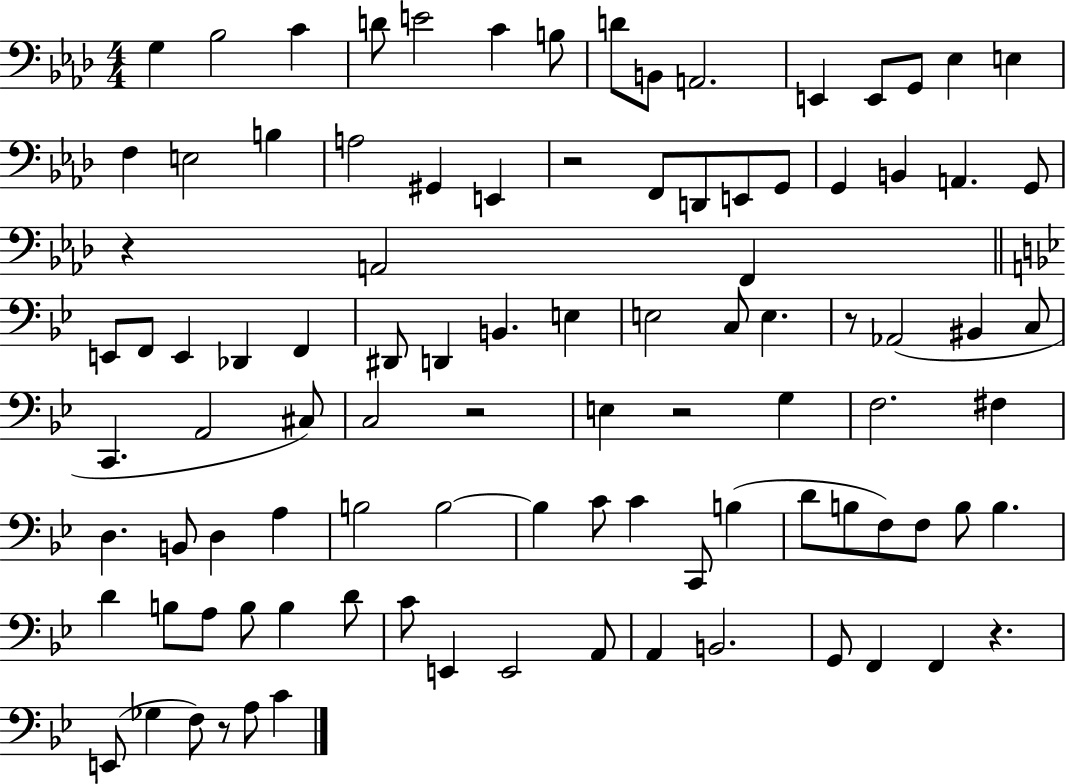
X:1
T:
M:4/4
L:1/8
K:Ab clef=bass
G,2 B,4 C2 | =D =E4 C2 =B, | =D =B,, =A,,6 | =E,,2 =E,, G,, _E,2 =E,2 |
F,2 =E,4 =B,2 | =A,4 ^G,,2 =E,,2 | z4 F,, =D,, =E,, G,, | G,,2 =B,,2 =A,,3 G,, |
z2 =A,,4 F,,2 ||
K:Bb clef=bass
=E,, F,, =E,,2 _D,,2 F,,2 | ^D,, =D,,2 =B,,3 =E,2 | =E,4 C, =E,3 | z (_A,,4 ^B,,2 C, |
C,,3 A,,4 ^C,) | C,4 z4 | =E,2 z4 G,2 | F,6 ^F,2 |
D,3 =B,, D,2 A,2 | =B,4 =B,4- | =B,2 C C2 C,, (=B,2 | D =B, F,) F, =B, =B,3 |
D2 =B, A, =B, =B,2 D | C =E,,2 =E,,4 A,, | A,,2 =B,,6 | G,, F,,2 F,,2 z3 |
(=E,, _G,2 F,) z A, C2 |]